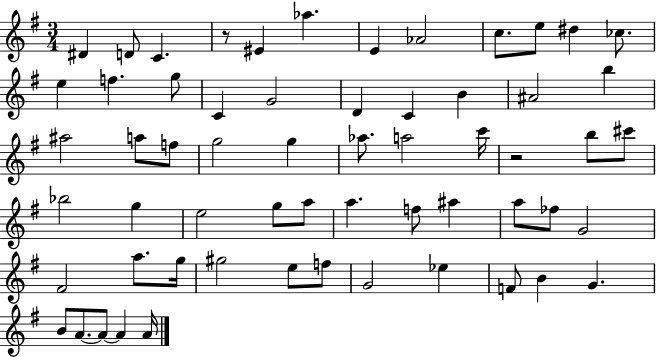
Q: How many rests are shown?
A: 2